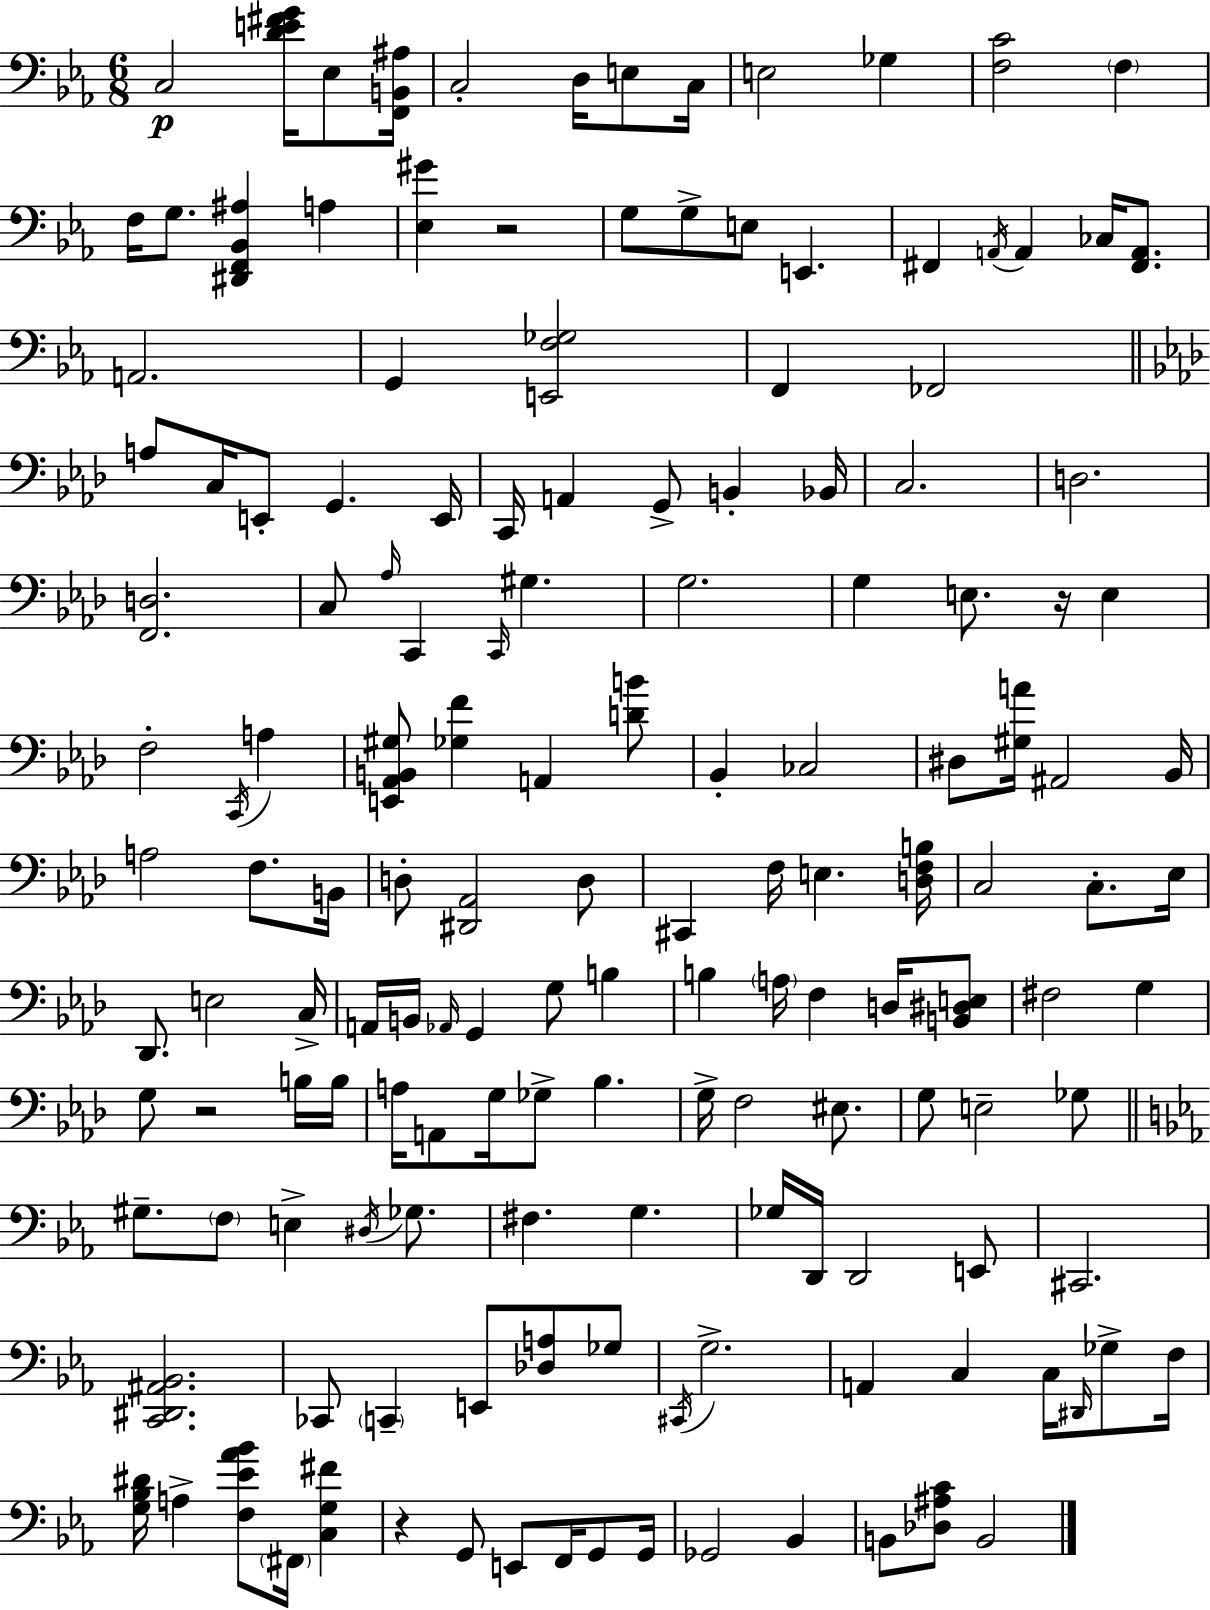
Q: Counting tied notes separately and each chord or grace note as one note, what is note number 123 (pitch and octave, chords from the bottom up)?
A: Cb2